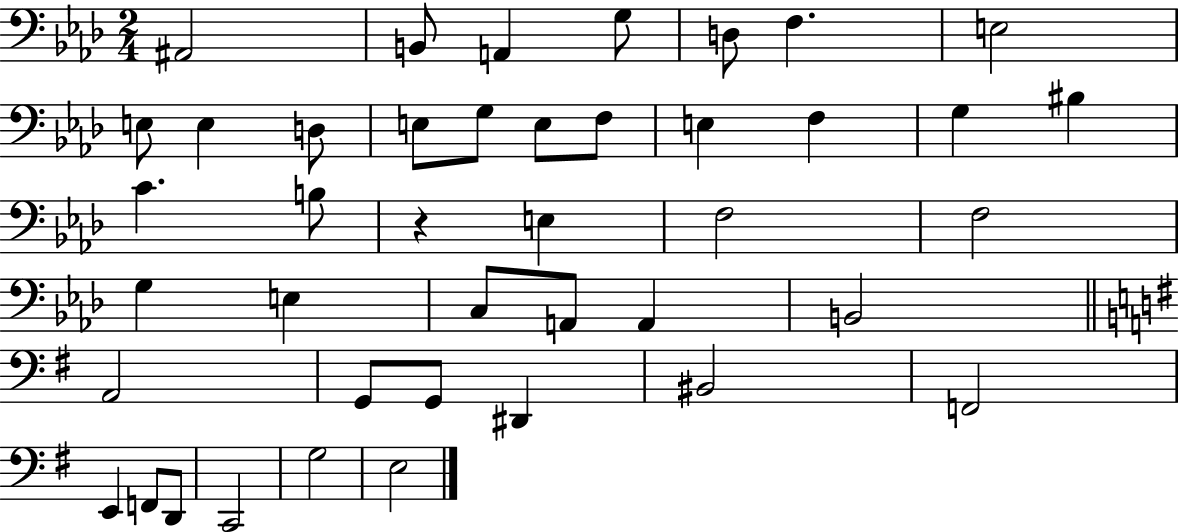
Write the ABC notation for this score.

X:1
T:
M:2/4
L:1/8
K:Ab clef=bass
^A,,4 | =B,, =A,,2 G, | =D, F,3 | =E,4 |
=E, =E,2 =D, | =E, G, =E, F, | =E,2 F,2 | G,2 ^B,2 |
C3 =B, | z2 =E,2 | F,4 | F,4 |
G,2 =E,2 | C, =A,, =A,,2 | =B,,4 ||
K:G clef=bass
A,,4 | G,, G,, ^D,,2 | ^B,,4 | =F,,4 |
E,,2 =F,, D,, | C,,4 | G,4 | E,4 |]